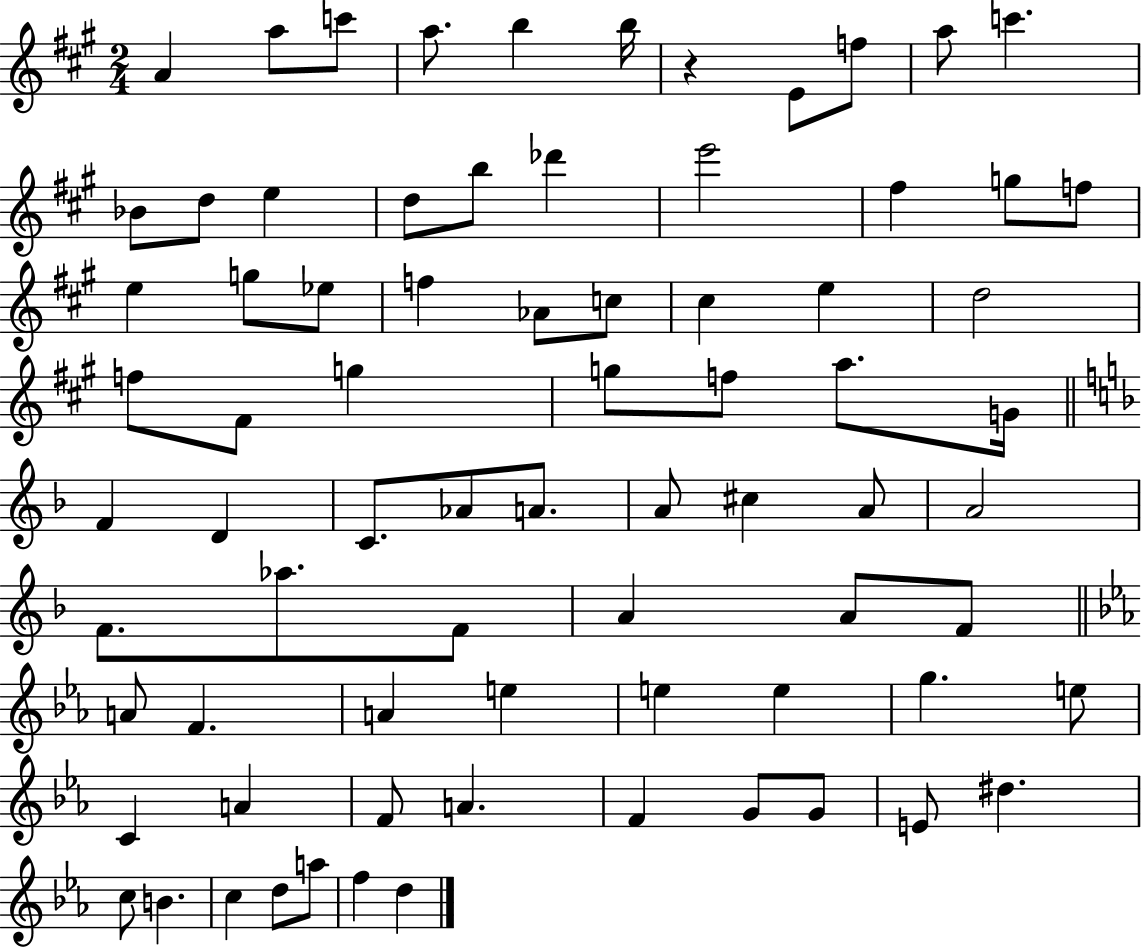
A4/q A5/e C6/e A5/e. B5/q B5/s R/q E4/e F5/e A5/e C6/q. Bb4/e D5/e E5/q D5/e B5/e Db6/q E6/h F#5/q G5/e F5/e E5/q G5/e Eb5/e F5/q Ab4/e C5/e C#5/q E5/q D5/h F5/e F#4/e G5/q G5/e F5/e A5/e. G4/s F4/q D4/q C4/e. Ab4/e A4/e. A4/e C#5/q A4/e A4/h F4/e. Ab5/e. F4/e A4/q A4/e F4/e A4/e F4/q. A4/q E5/q E5/q E5/q G5/q. E5/e C4/q A4/q F4/e A4/q. F4/q G4/e G4/e E4/e D#5/q. C5/e B4/q. C5/q D5/e A5/e F5/q D5/q